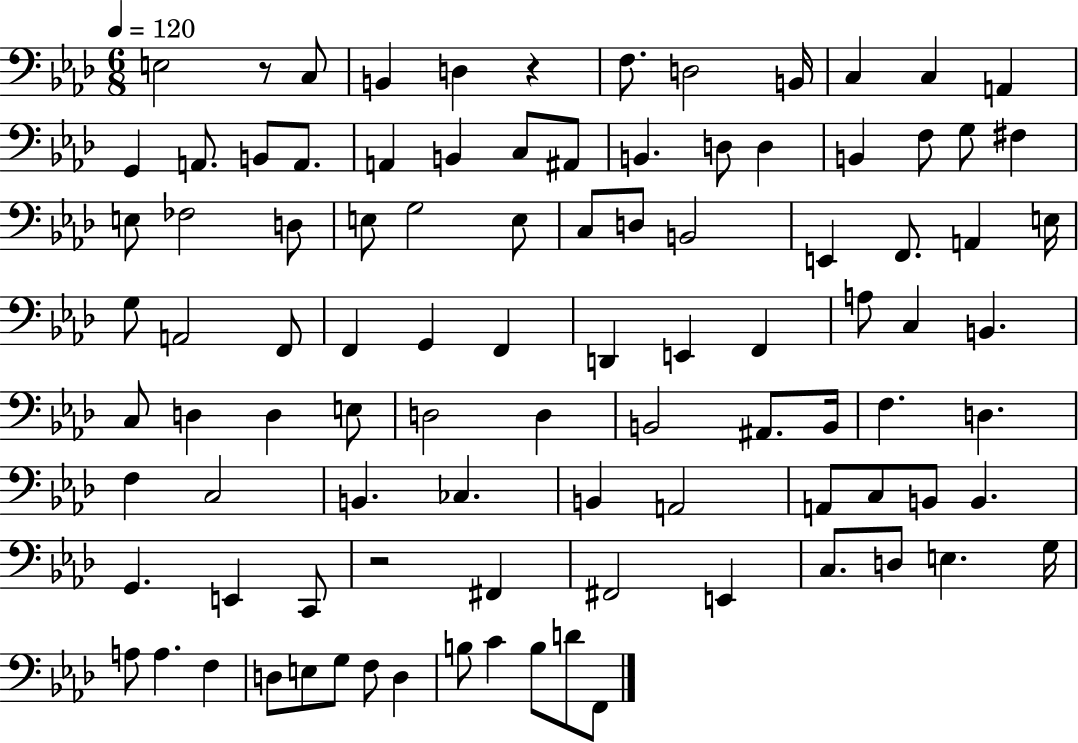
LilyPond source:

{
  \clef bass
  \numericTimeSignature
  \time 6/8
  \key aes \major
  \tempo 4 = 120
  e2 r8 c8 | b,4 d4 r4 | f8. d2 b,16 | c4 c4 a,4 | \break g,4 a,8. b,8 a,8. | a,4 b,4 c8 ais,8 | b,4. d8 d4 | b,4 f8 g8 fis4 | \break e8 fes2 d8 | e8 g2 e8 | c8 d8 b,2 | e,4 f,8. a,4 e16 | \break g8 a,2 f,8 | f,4 g,4 f,4 | d,4 e,4 f,4 | a8 c4 b,4. | \break c8 d4 d4 e8 | d2 d4 | b,2 ais,8. b,16 | f4. d4. | \break f4 c2 | b,4. ces4. | b,4 a,2 | a,8 c8 b,8 b,4. | \break g,4. e,4 c,8 | r2 fis,4 | fis,2 e,4 | c8. d8 e4. g16 | \break a8 a4. f4 | d8 e8 g8 f8 d4 | b8 c'4 b8 d'8 f,8 | \bar "|."
}